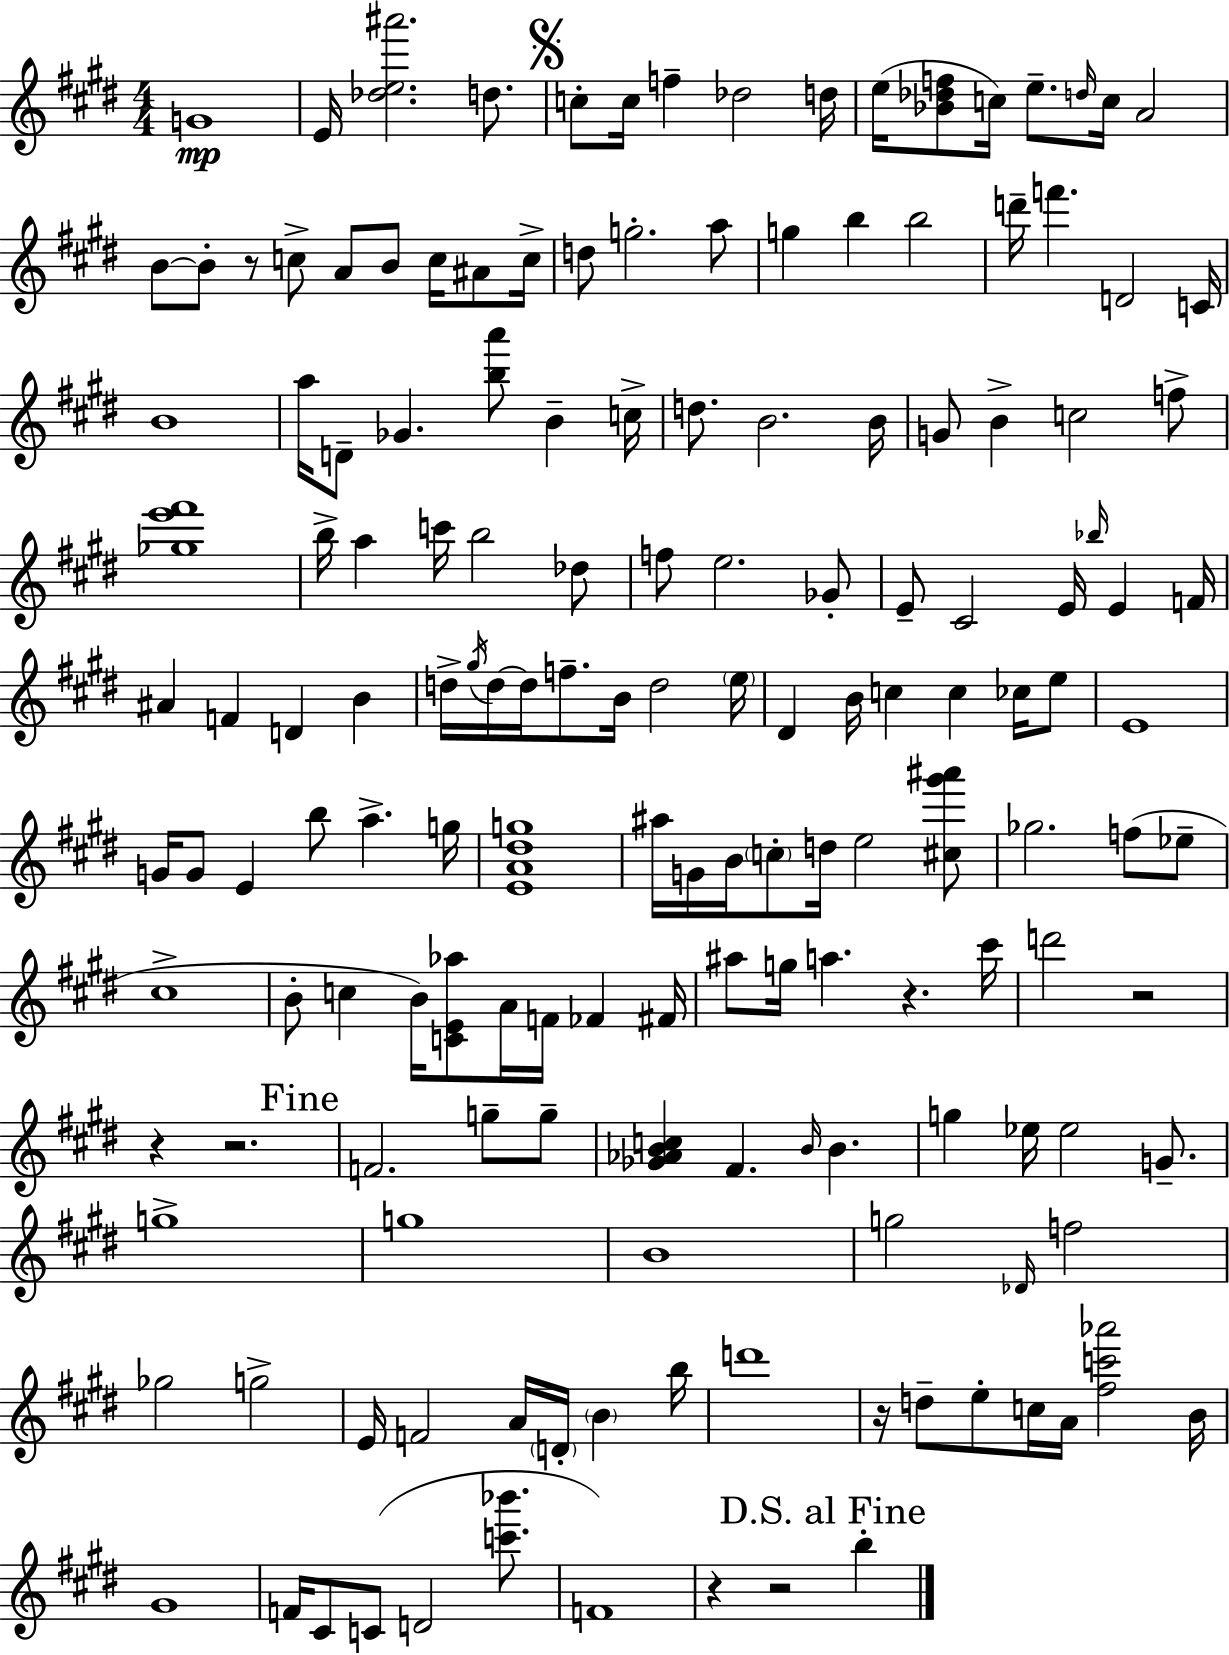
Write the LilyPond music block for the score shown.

{
  \clef treble
  \numericTimeSignature
  \time 4/4
  \key e \major
  g'1\mp | e'16 <des'' e'' ais'''>2. d''8. | \mark \markup { \musicglyph "scripts.segno" } c''8-. c''16 f''4-- des''2 d''16 | e''16( <bes' des'' f''>8 c''16) e''8.-- \grace { d''16 } c''16 a'2 | \break b'8~ b'8-. r8 c''8-> a'8 b'8 c''16 ais'8 c''16-> | d''8 g''2.-. a''8 | g''4 b''4 b''2 | d'''16-- f'''4. d'2 c'16 | \break b'1 | a''16 d'8-- ges'4. <b'' a'''>8 b'4-- c''16-> | d''8. b'2. b'16 | g'8 b'4-> c''2 f''8-> | \break <ges'' e''' fis'''>1 | b''16-> a''4 c'''16 b''2 des''8 | f''8 e''2. ges'8-. | e'8-- cis'2 e'16 \grace { bes''16 } e'4 f'16 | \break ais'4 f'4 d'4 b'4 | d''16-> \acciaccatura { gis''16 } d''16~ d''16 f''8.-- b'16 d''2 \parenthesize e''16 | dis'4 b'16 c''4 c''4 ces''16 e''8 | e'1 | \break g'16 g'8 e'4 b''8 a''4.-> g''16 | <e' a' dis'' g''>1 | ais''16 g'16 b'16 \parenthesize c''8-. d''16 e''2 <cis'' gis''' ais'''>8 | ges''2. f''8( ees''8-- | \break cis''1-> | b'8-. c''4 b'16) <c' e' aes''>8 a'16 f'16 fes'4 fis'16 | ais''8 g''16 a''4. r4. cis'''16 | d'''2 r2 | \break r4 r2. | \once \override Score.RehearsalMark.break-visibility = #begin-of-line-invisible \once \override Score.RehearsalMark.self-alignment-X = #RIGHT \mark "Fine" f'2. g''8-- g''8-- | <ges' aes' b' c''>4 fis'4. \grace { b'16 } b'4. | g''4 ees''16 ees''2 g'8.-- | \break g''1-> | g''1 | b'1 | g''2 \grace { des'16 } f''2 | \break ges''2 g''2-> | e'16 f'2 a'16 \parenthesize d'16-. \parenthesize b'4 b''16 | d'''1 | r16 d''8-- e''8-. c''16 a'16 <fis'' c''' aes'''>2 b'16 | \break gis'1 | f'16 cis'8 c'8( d'2 <c''' bes'''>8. | f'1) | r4 r2 b''4-. | \break \once \override Score.RehearsalMark.break-visibility = #begin-of-line-invisible \once \override Score.RehearsalMark.self-alignment-X = #RIGHT \mark "D.S. al Fine" \bar "|."
}